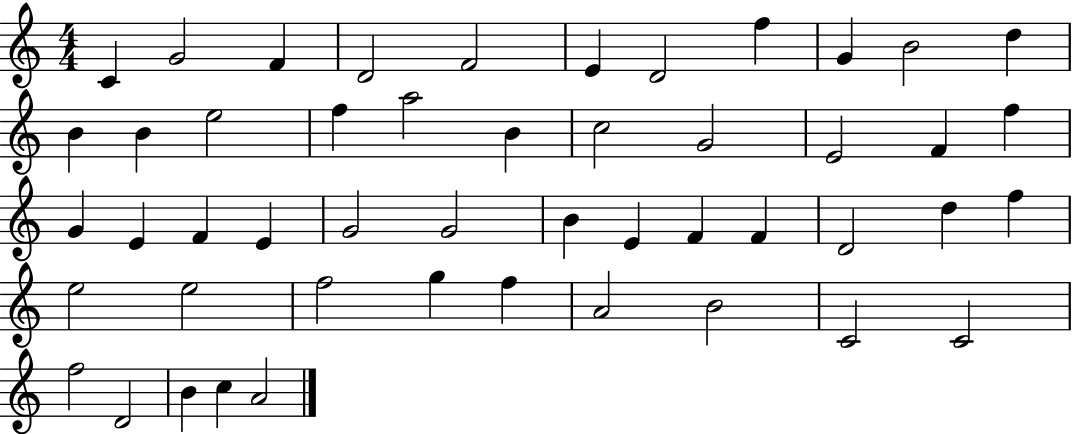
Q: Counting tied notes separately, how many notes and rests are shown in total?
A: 49